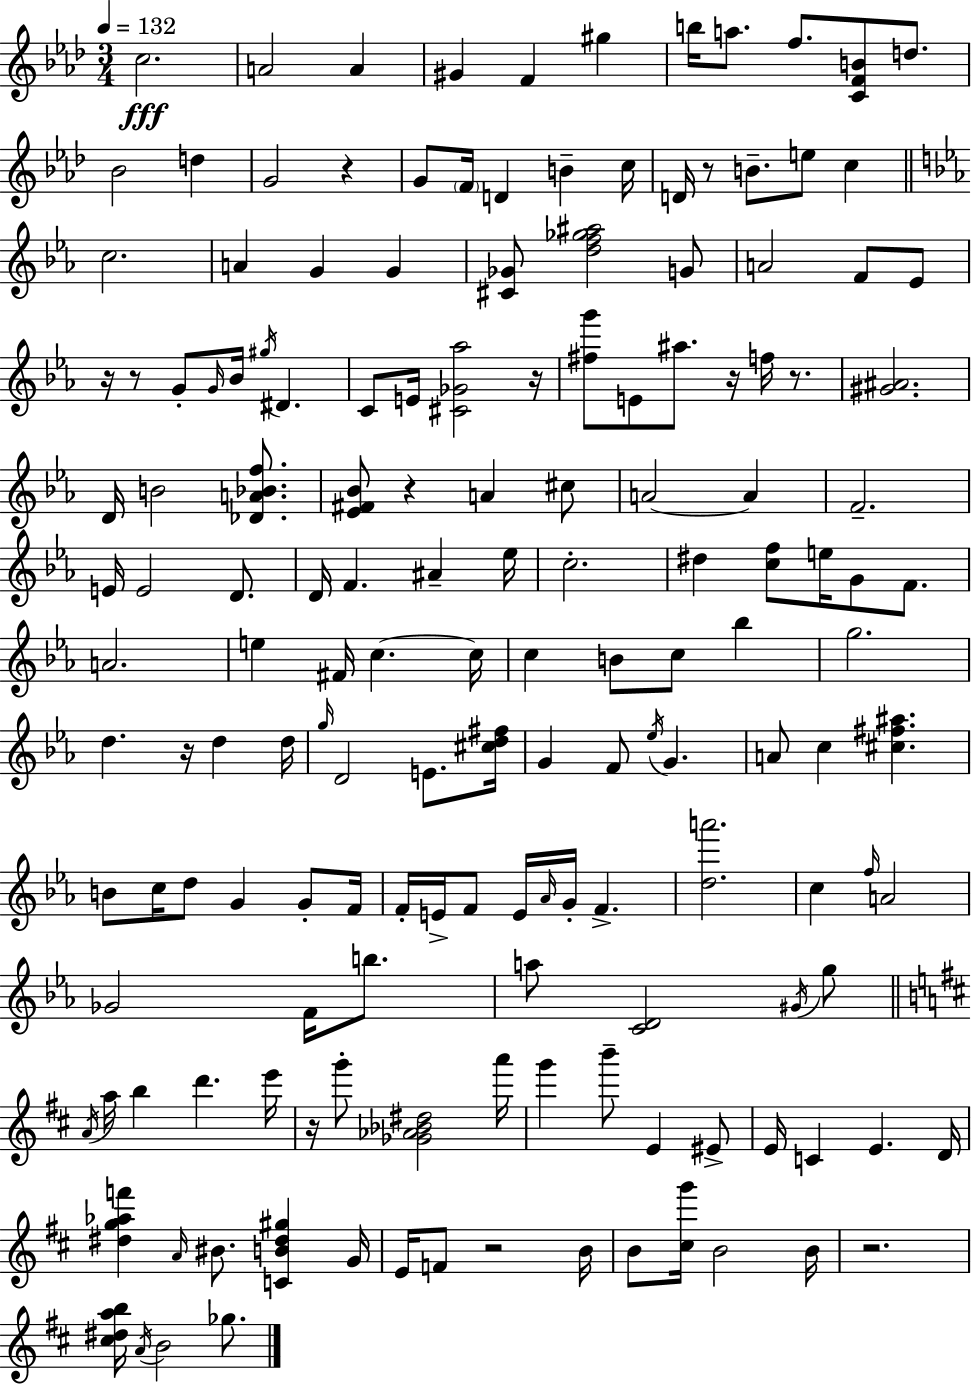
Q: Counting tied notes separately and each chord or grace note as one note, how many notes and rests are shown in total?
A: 160